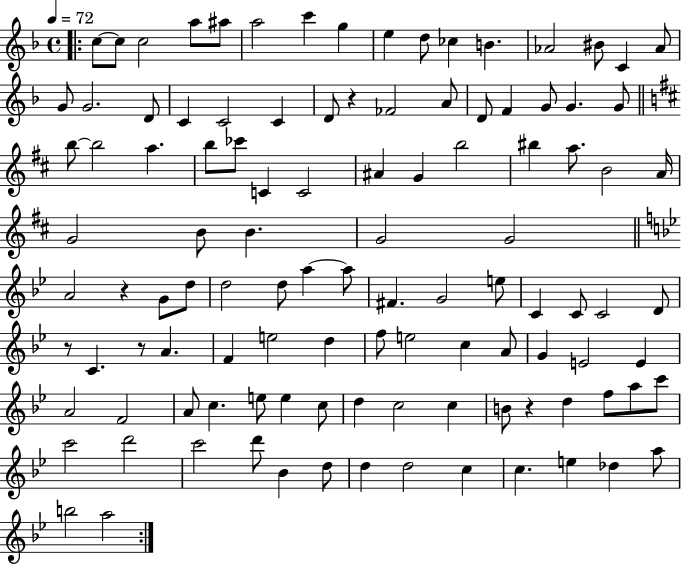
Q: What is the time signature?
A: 4/4